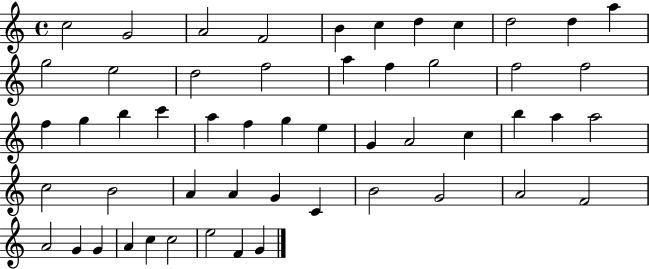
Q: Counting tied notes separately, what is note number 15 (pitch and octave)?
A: F5